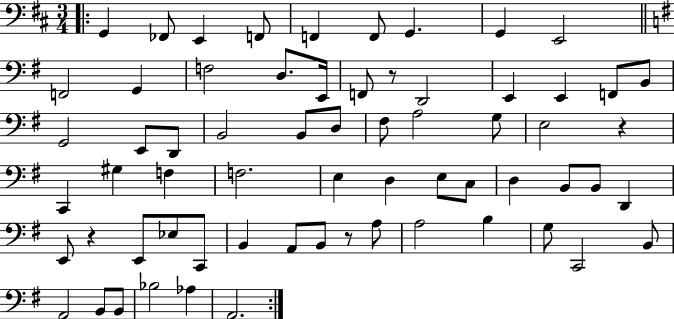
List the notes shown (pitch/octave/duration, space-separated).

G2/q Fb2/e E2/q F2/e F2/q F2/e G2/q. G2/q E2/h F2/h G2/q F3/h D3/e. E2/s F2/e R/e D2/h E2/q E2/q F2/e B2/e G2/h E2/e D2/e B2/h B2/e D3/e F#3/e A3/h G3/e E3/h R/q C2/q G#3/q F3/q F3/h. E3/q D3/q E3/e C3/e D3/q B2/e B2/e D2/q E2/e R/q E2/e Eb3/e C2/e B2/q A2/e B2/e R/e A3/e A3/h B3/q G3/e C2/h B2/e A2/h B2/e B2/e Bb3/h Ab3/q A2/h.